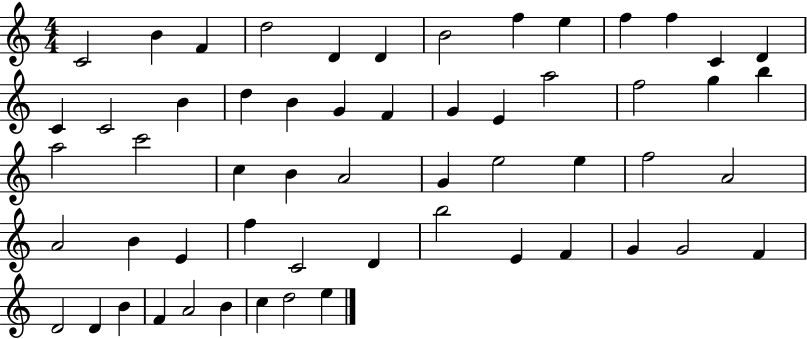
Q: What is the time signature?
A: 4/4